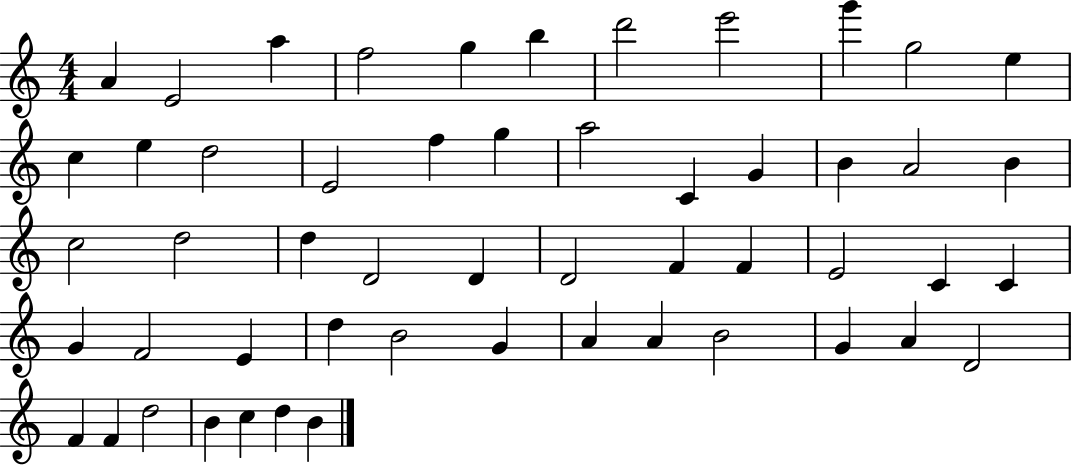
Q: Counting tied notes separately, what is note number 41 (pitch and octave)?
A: A4